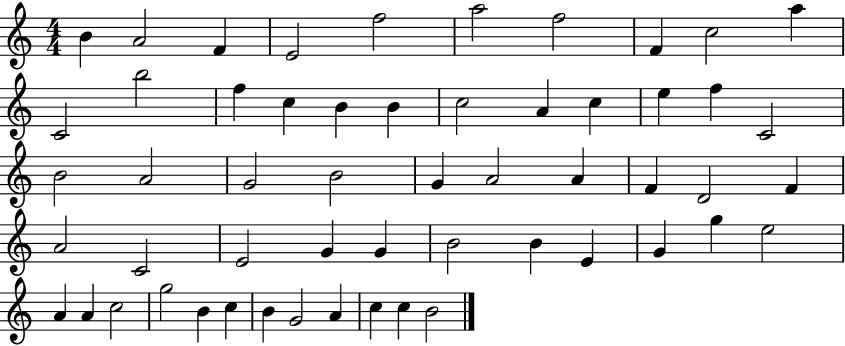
X:1
T:
M:4/4
L:1/8
K:C
B2 A4 F2 | E4 f4 | a4 f4 | F2 c4 a2 |
C4 b4 | f2 c2 B2 B2 | c4 A2 c2 | e2 f2 C4 |
B4 A4 | G4 B4 | G2 A4 A2 | F2 D4 F2 |
A4 C4 | E4 G2 G2 | B4 B2 E2 | G2 g2 e4 |
A2 A2 c4 | g4 B2 c2 | B2 G4 A2 | c2 c2 B4 |]